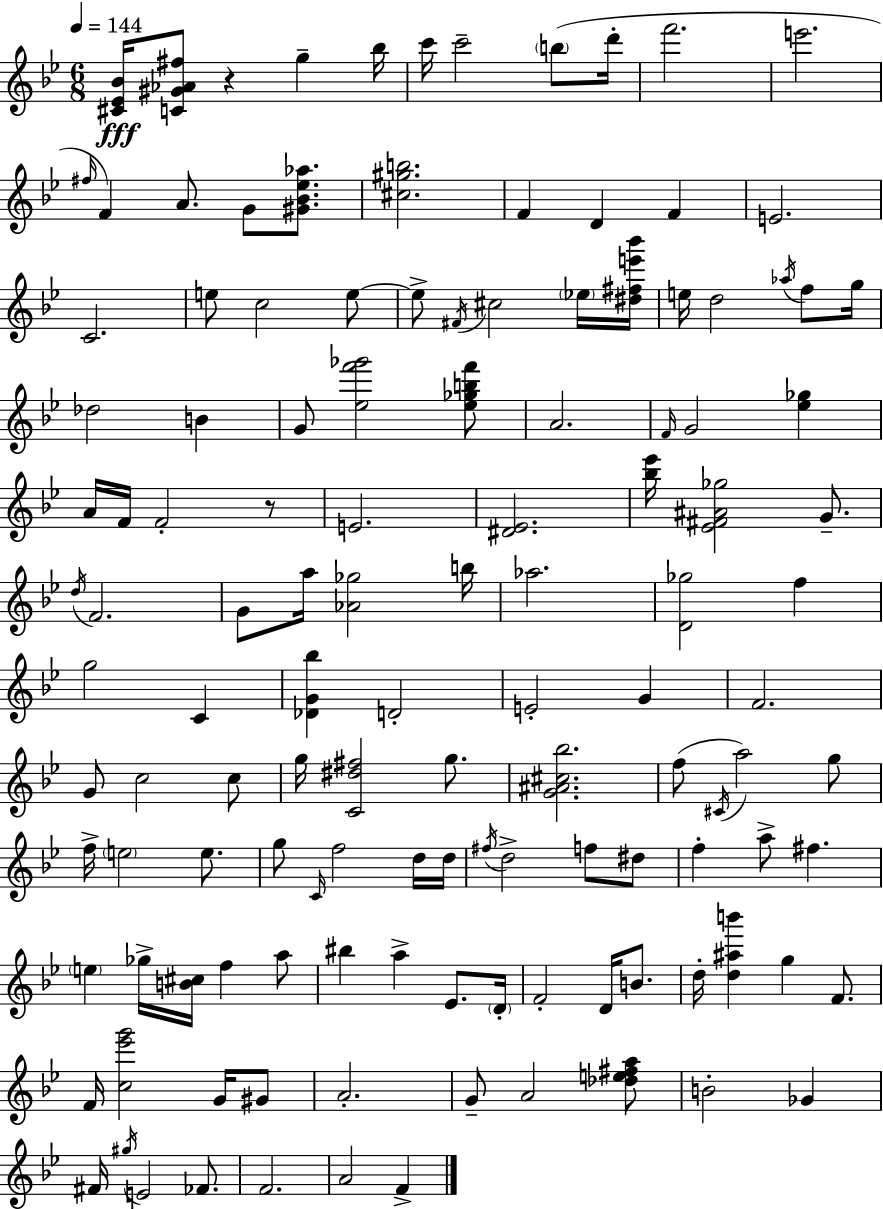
{
  \clef treble
  \numericTimeSignature
  \time 6/8
  \key bes \major
  \tempo 4 = 144
  <cis' ees' bes'>16\fff <c' gis' aes' fis''>8 r4 g''4-- bes''16 | c'''16 c'''2-- \parenthesize b''8( d'''16-. | f'''2. | e'''2. | \break \grace { fis''16 } f'4) a'8. g'8 <gis' bes' ees'' aes''>8. | <cis'' gis'' b''>2. | f'4 d'4 f'4 | e'2. | \break c'2. | e''8 c''2 e''8~ | e''8-> \acciaccatura { fis'16 } cis''2 \parenthesize ees''16 <dis'' fis'' e''' bes'''>16 | e''16 d''2 \acciaccatura { aes''16 } f''8 g''16 | \break des''2 b'4 | g'8 <ees'' f''' ges'''>2 <ees'' ges'' b'' f'''>8 | a'2. | \grace { f'16 } g'2 <ees'' ges''>4 | \break a'16 f'16 f'2-. r8 | e'2. | <dis' ees'>2. | <bes'' ees'''>16 <ees' fis' ais' ges''>2 g'8.-- | \break \acciaccatura { d''16 } f'2. | g'8 a''16 <aes' ges''>2 b''16 | aes''2. | <d' ges''>2 f''4 | \break g''2 c'4 | <des' g' bes''>4 d'2-. | e'2-. g'4 | f'2. | \break g'8 c''2 c''8 | g''16 <c' dis'' fis''>2 g''8. | <g' ais' cis'' bes''>2. | f''8( \acciaccatura { cis'16 } a''2) g''8 | \break f''16-> \parenthesize e''2 e''8. | g''8 \grace { c'16 } f''2 d''16 d''16 | \acciaccatura { fis''16 } d''2-> f''8 dis''8 | f''4-. a''8-> fis''4. | \break \parenthesize e''4 ges''16-> <b' cis''>16 f''4 a''8 | bis''4 a''4-> ees'8. \parenthesize d'16-. | f'2-. d'16 b'8. | d''16-. <d'' ais'' b'''>4 g''4 f'8. | \break f'16 <c'' ees''' g'''>2 g'16 gis'8 | a'2.-. | g'8-- a'2 <des'' e'' fis'' a''>8 | b'2-. ges'4 | \break fis'16 \acciaccatura { gis''16 } e'2 fes'8. | f'2. | a'2 f'4-> | \bar "|."
}